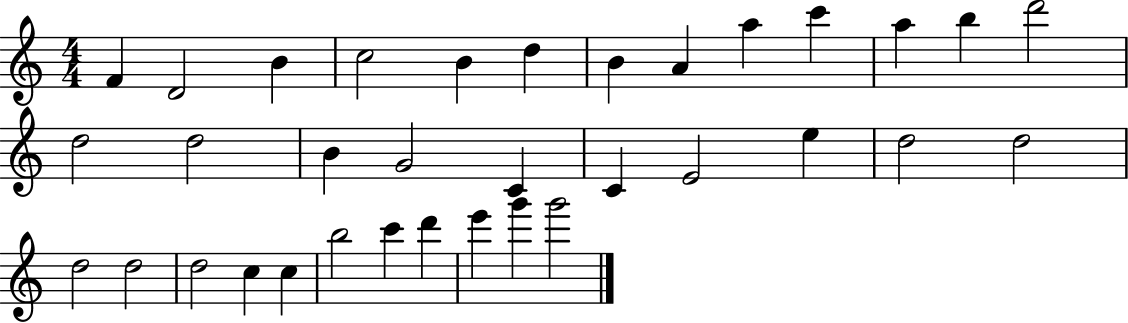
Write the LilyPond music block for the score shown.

{
  \clef treble
  \numericTimeSignature
  \time 4/4
  \key c \major
  f'4 d'2 b'4 | c''2 b'4 d''4 | b'4 a'4 a''4 c'''4 | a''4 b''4 d'''2 | \break d''2 d''2 | b'4 g'2 c'4 | c'4 e'2 e''4 | d''2 d''2 | \break d''2 d''2 | d''2 c''4 c''4 | b''2 c'''4 d'''4 | e'''4 g'''4 g'''2 | \break \bar "|."
}